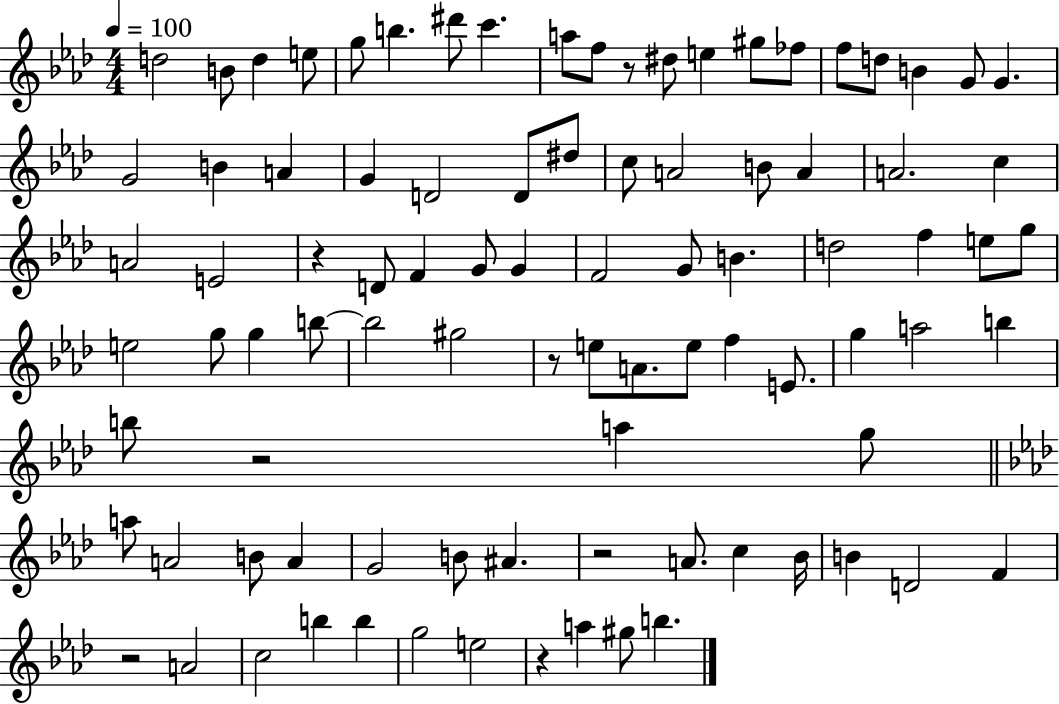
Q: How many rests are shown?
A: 7